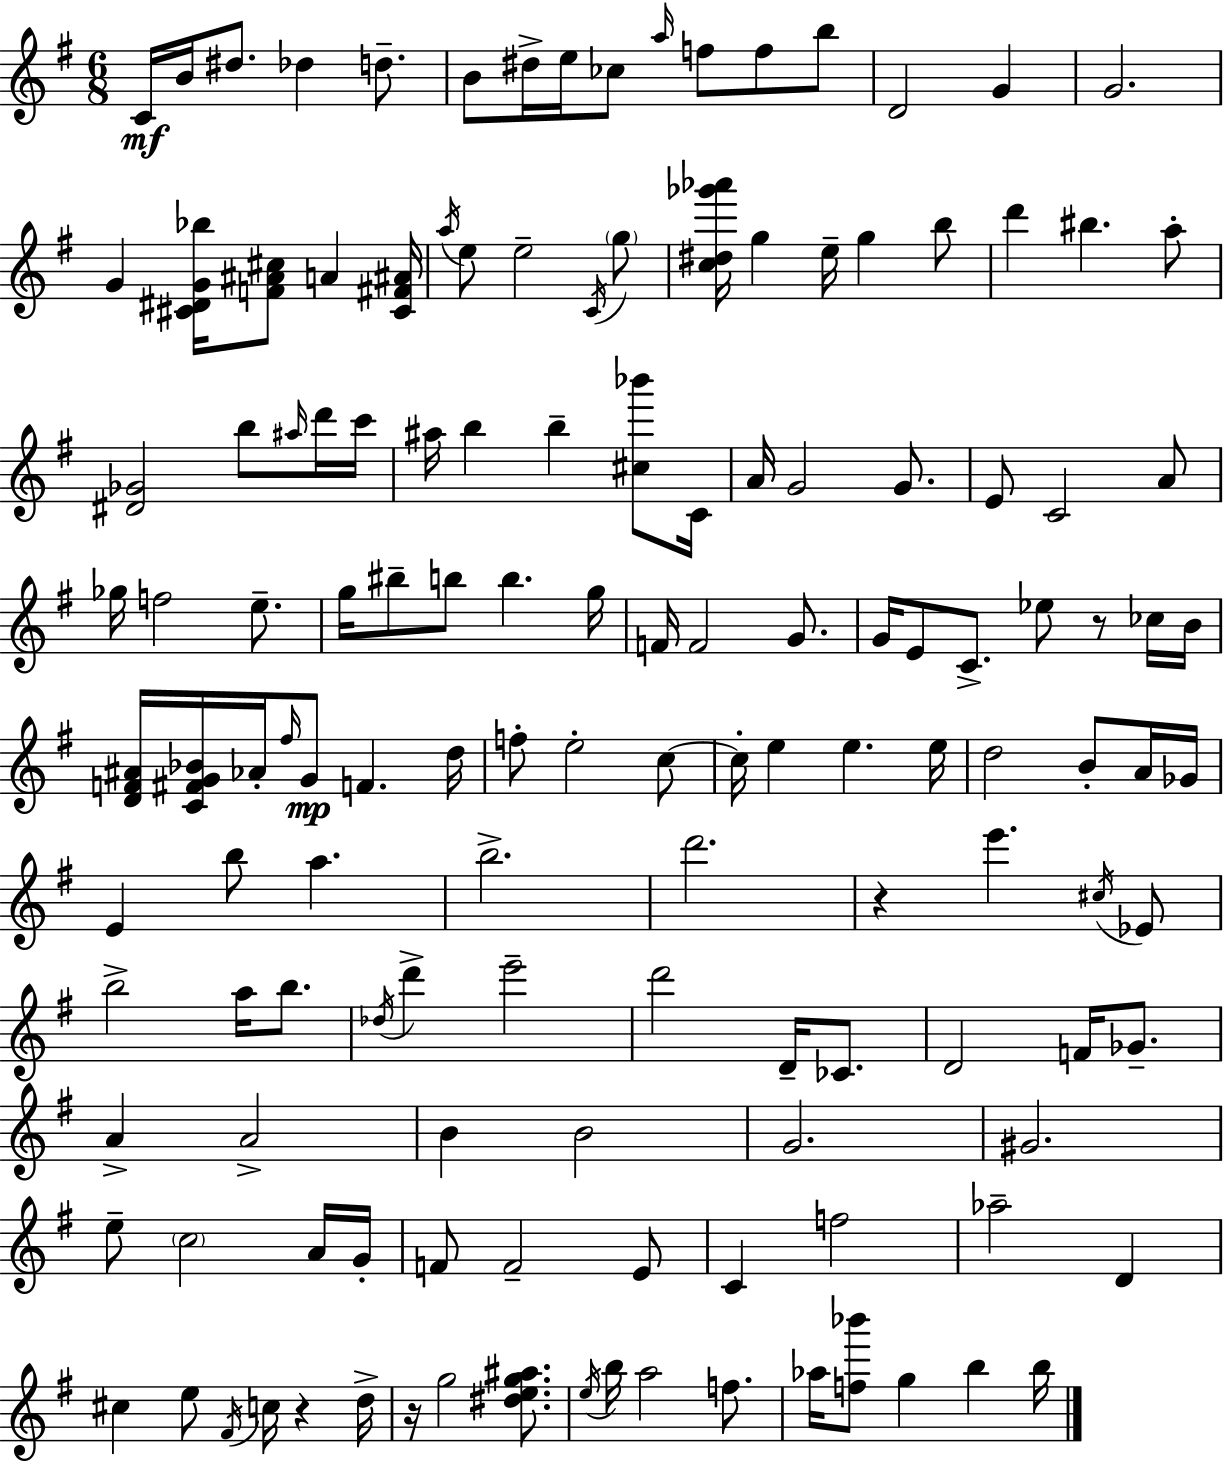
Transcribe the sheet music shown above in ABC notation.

X:1
T:
M:6/8
L:1/8
K:Em
!mf!C/2 B/2 ^d3/2 _d2 !tenuto!=d3/2 | B !accent!^d/2 e/2 _c {a/2} =f =f b | D4 G2 | G6 |
G2 [^C^DG_b]/2 [=F^A^c] =A2 [^C^F^A]/2 | {/a/2} e !tenuto!e4 {/C/2} g | [c^d_g'_a']/2 =g2 !tenuto!e/2 =g2 b | d'2 ^b3 .a |
[^D_G]4 b {^a/2} =d'/2 c'/2 | ^a/2 b2 !tenuto!b2 [^c_b'] =C/2 | A/2 G4 G3/2 | E C4 A |
_g/2 =f4 !tenuto!e3/2 | g/2 !tenuto!^b =b =b3 g/2 | =F/2 =F4 G3/2 | G/2 E !accent!C3/2 _e z _c/2 B/2 |
[D=F^A]/2 [C^FG_B]/2 ._A/2 {^f/2} !mp!G =F3 d/2 | .=f .e4 c- | .c/2 e2 e3 e/2 | d4 .B A/2 _G/2 |
E2 b a3 | !accent!b6 | d'6 | z2 e'3 {/^c/2} _E |
!accent!b4 a/2 b3/2 | {/_d/2} !accent!=d'2 !tenuto!e'4 | d'4 !tenuto!D/2 _C3/2 | D4 =F/2 !tenuto!_G3/2 |
!accent!A2 !accent!A4 | B2 B4 | G6 | ^G6 |
!tenuto!e c4 A/2 .G/2 | =F !tenuto!=F4 E | C2 =f4 | !tenuto!_a4 D2 |
^c2 e {/F/2} =c/2 z2 !accent!d/2 | z/2 g4 [^deg^a]3/2 | {/e/2} b/2 a4 =f3/2 | _a/2 [=f_b'] g2 =b2 =b/2 |]